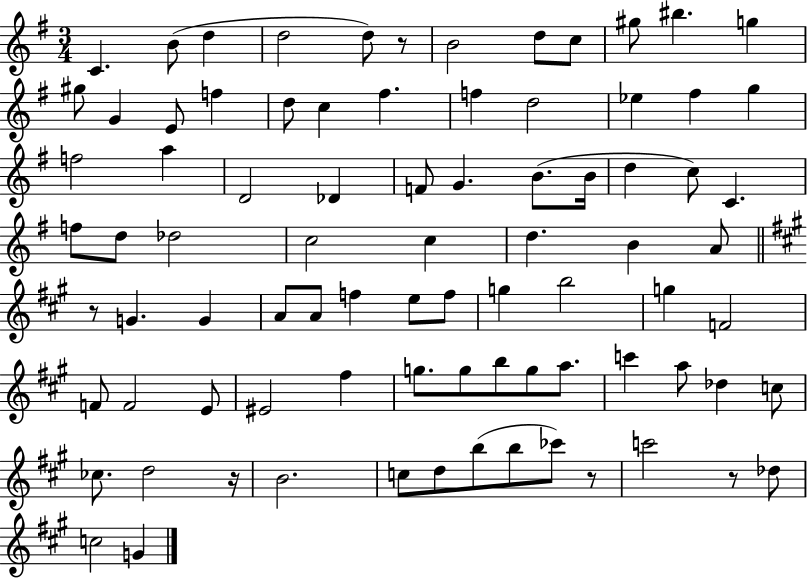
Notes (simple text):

C4/q. B4/e D5/q D5/h D5/e R/e B4/h D5/e C5/e G#5/e B#5/q. G5/q G#5/e G4/q E4/e F5/q D5/e C5/q F#5/q. F5/q D5/h Eb5/q F#5/q G5/q F5/h A5/q D4/h Db4/q F4/e G4/q. B4/e. B4/s D5/q C5/e C4/q. F5/e D5/e Db5/h C5/h C5/q D5/q. B4/q A4/e R/e G4/q. G4/q A4/e A4/e F5/q E5/e F5/e G5/q B5/h G5/q F4/h F4/e F4/h E4/e E#4/h F#5/q G5/e. G5/e B5/e G5/e A5/e. C6/q A5/e Db5/q C5/e Cb5/e. D5/h R/s B4/h. C5/e D5/e B5/e B5/e Cb6/e R/e C6/h R/e Db5/e C5/h G4/q